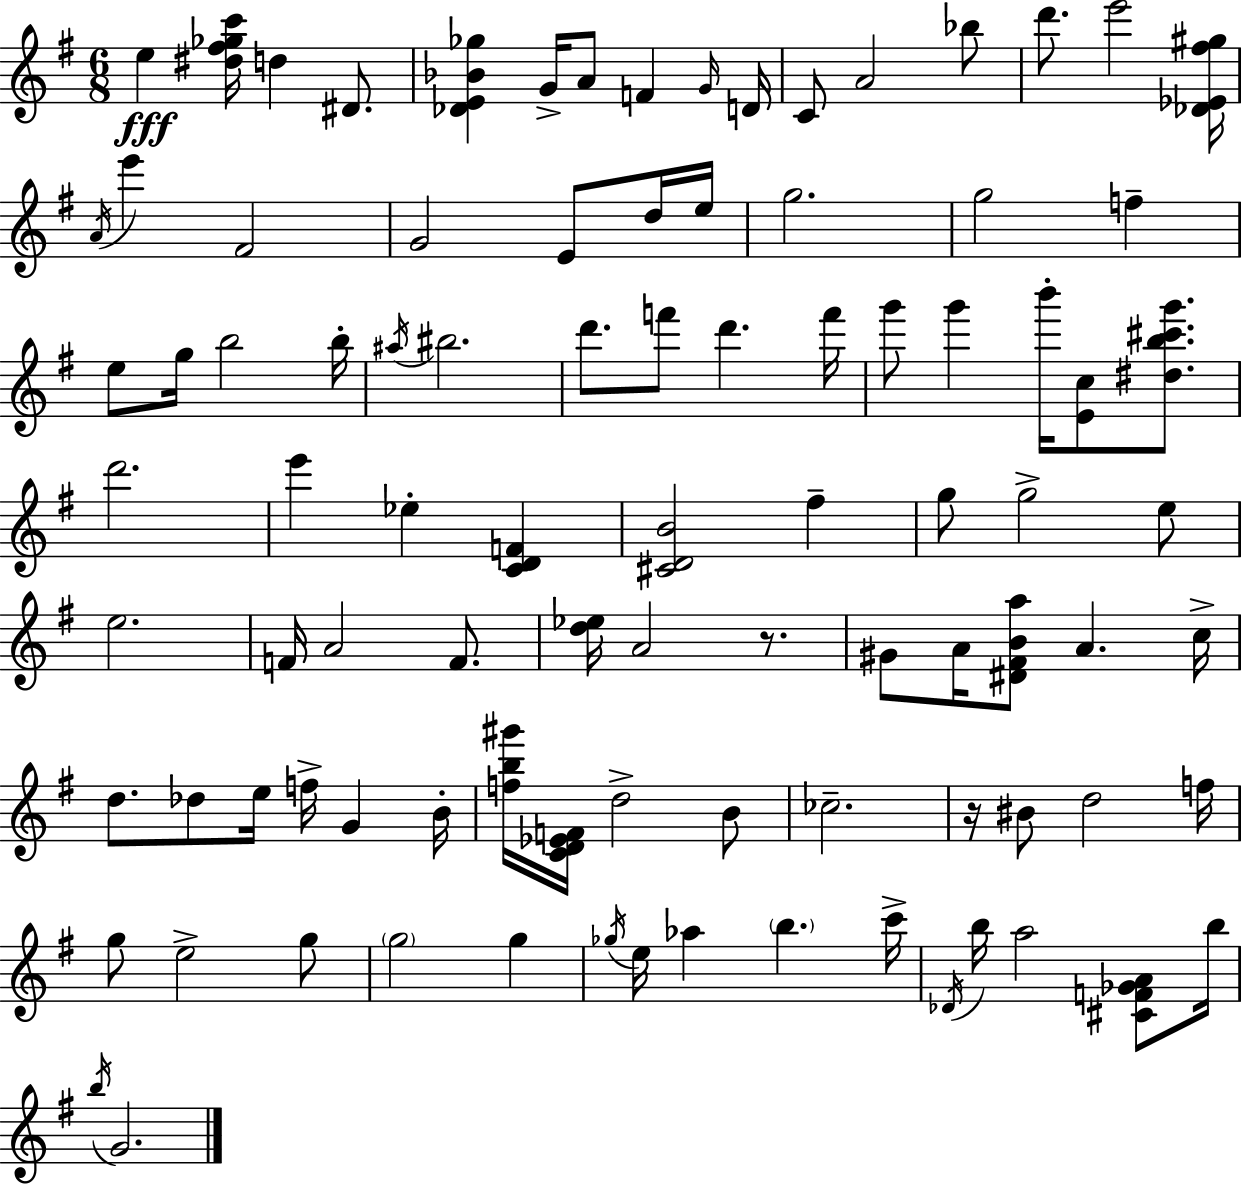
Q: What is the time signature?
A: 6/8